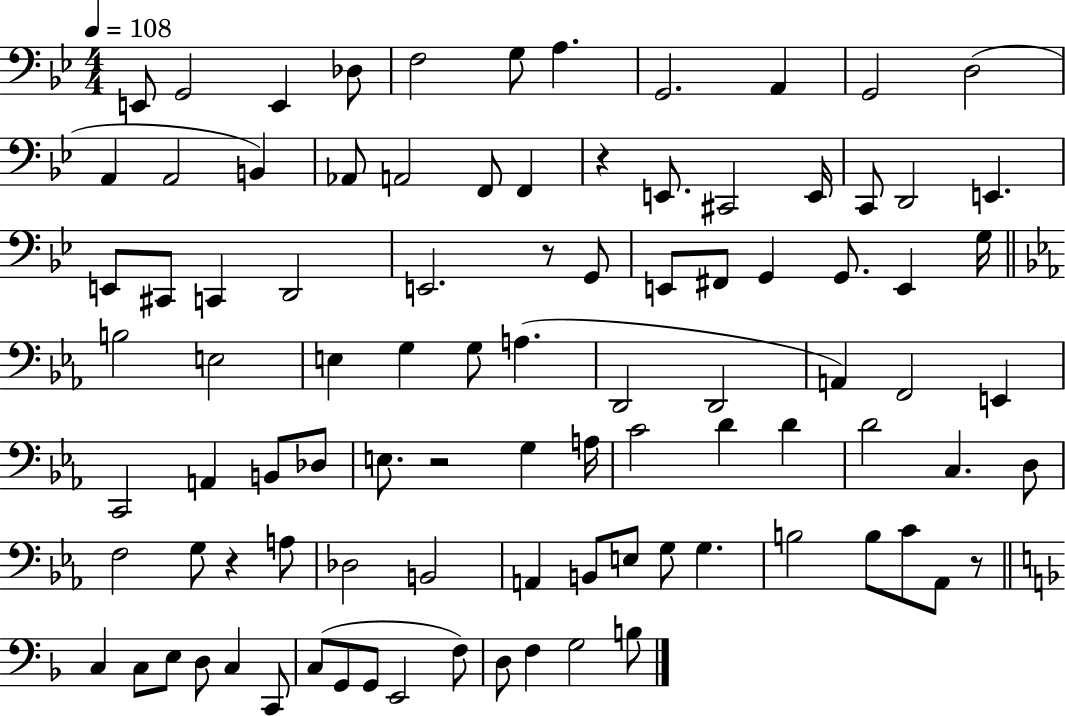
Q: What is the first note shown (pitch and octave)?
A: E2